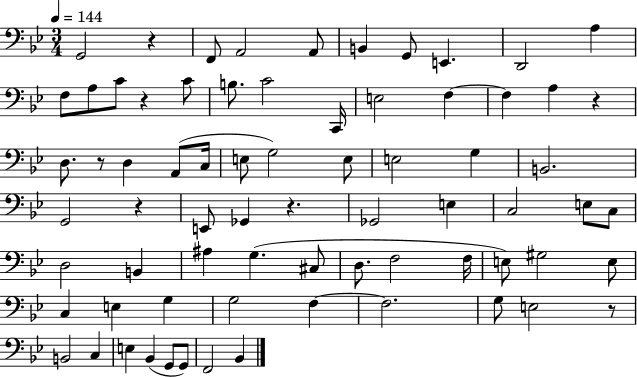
G2/h R/q F2/e A2/h A2/e B2/q G2/e E2/q. D2/h A3/q F3/e A3/e C4/e R/q C4/e B3/e. C4/h C2/s E3/h F3/q F3/q A3/q R/q D3/e. R/e D3/q A2/e C3/s E3/e G3/h E3/e E3/h G3/q B2/h. G2/h R/q E2/e Gb2/q R/q. Gb2/h E3/q C3/h E3/e C3/e D3/h B2/q A#3/q G3/q. C#3/e D3/e. F3/h F3/s E3/e G#3/h E3/e C3/q E3/q G3/q G3/h F3/q F3/h. G3/e E3/h R/e B2/h C3/q E3/q Bb2/q G2/e G2/e F2/h Bb2/q